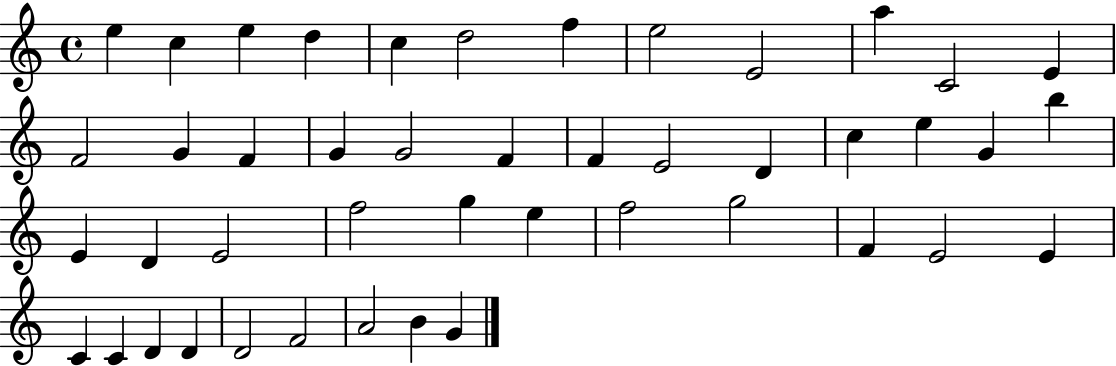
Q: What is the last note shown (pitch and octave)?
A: G4